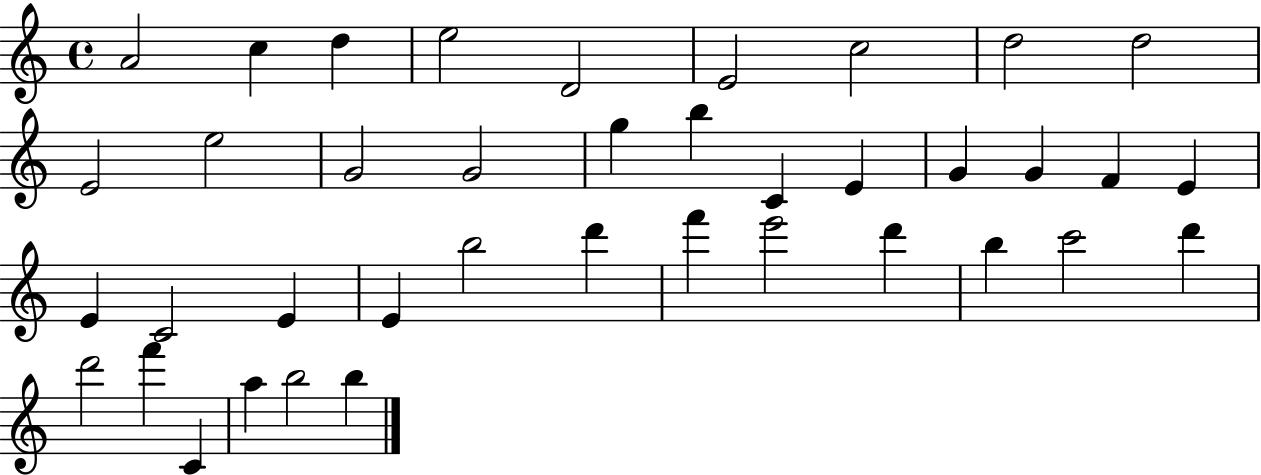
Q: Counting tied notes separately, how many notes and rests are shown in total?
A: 39